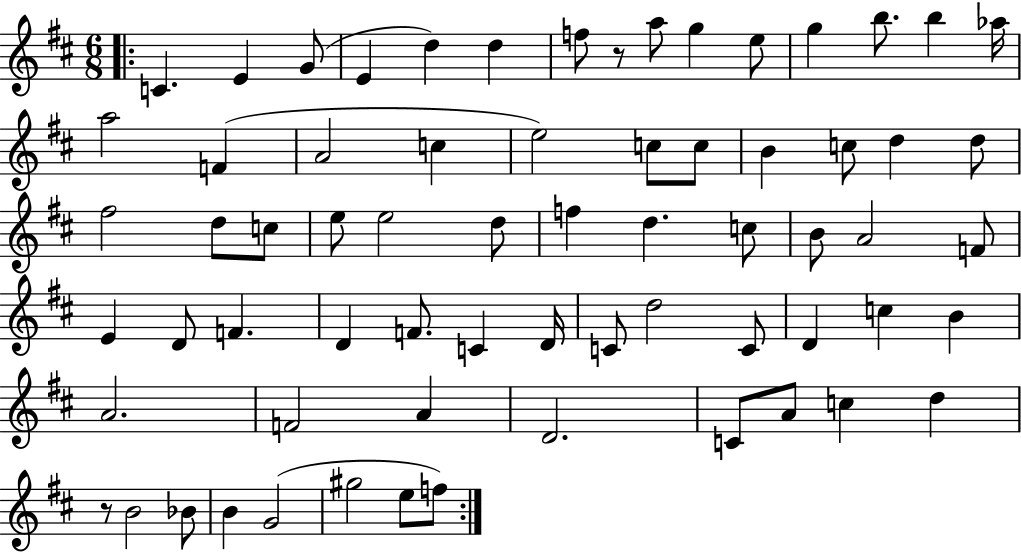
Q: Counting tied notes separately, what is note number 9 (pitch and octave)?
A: G5